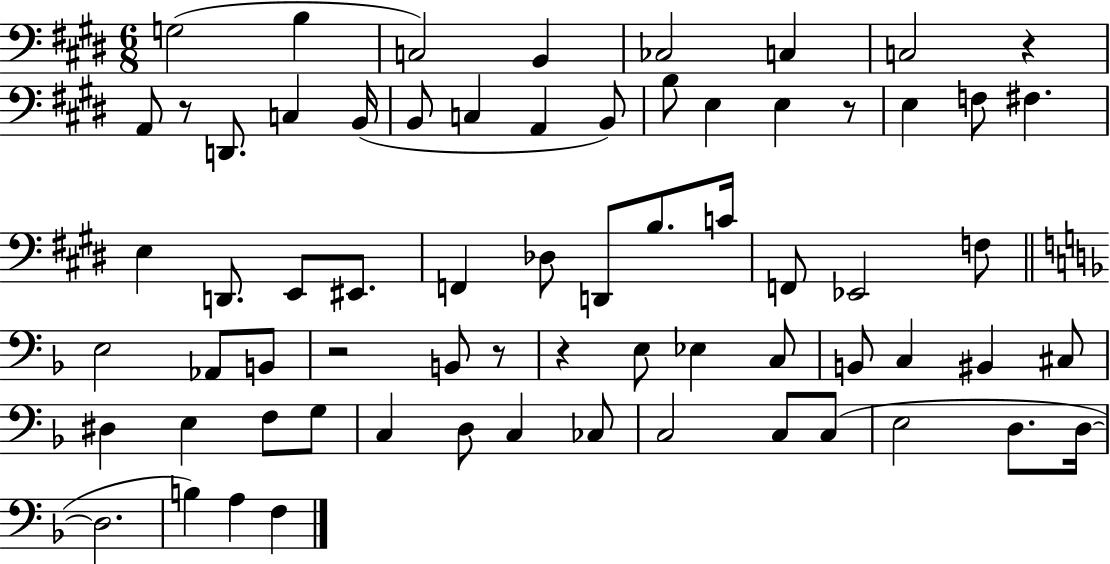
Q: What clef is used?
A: bass